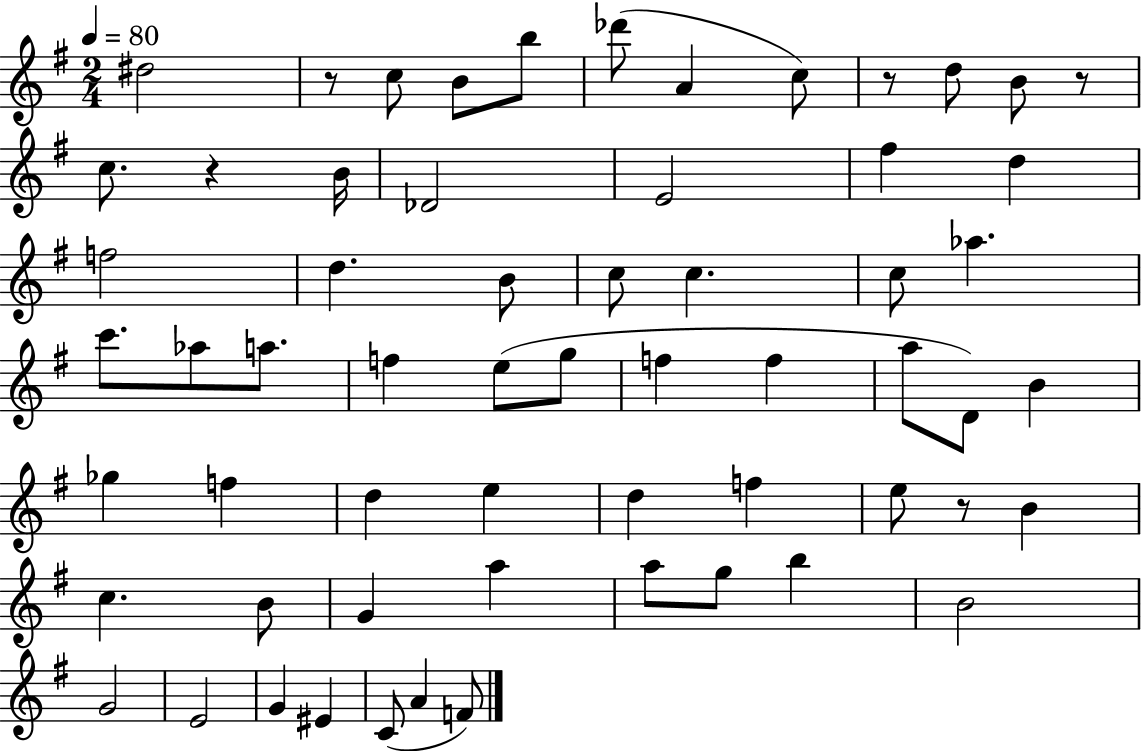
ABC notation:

X:1
T:
M:2/4
L:1/8
Q:1/4=80
K:G
^d4 | z c B b | (_d' A2 c) | z d B z |
c3/2 z2 B/2 | _D4 | E4 | f2 d2 |
=f4 | d3 B | c c3 | c _a3 |
c'3/2 _a =a3/2 | =f2 (e g | =f2 =f2 | a D) B2 |
_g2 =f2 | d2 e2 | d2 =f2 | e z B2 |
c3 B | G2 a2 | a g b2 | B4 |
G4 | E4 | G2 ^E2 | (C A2 =F) |]